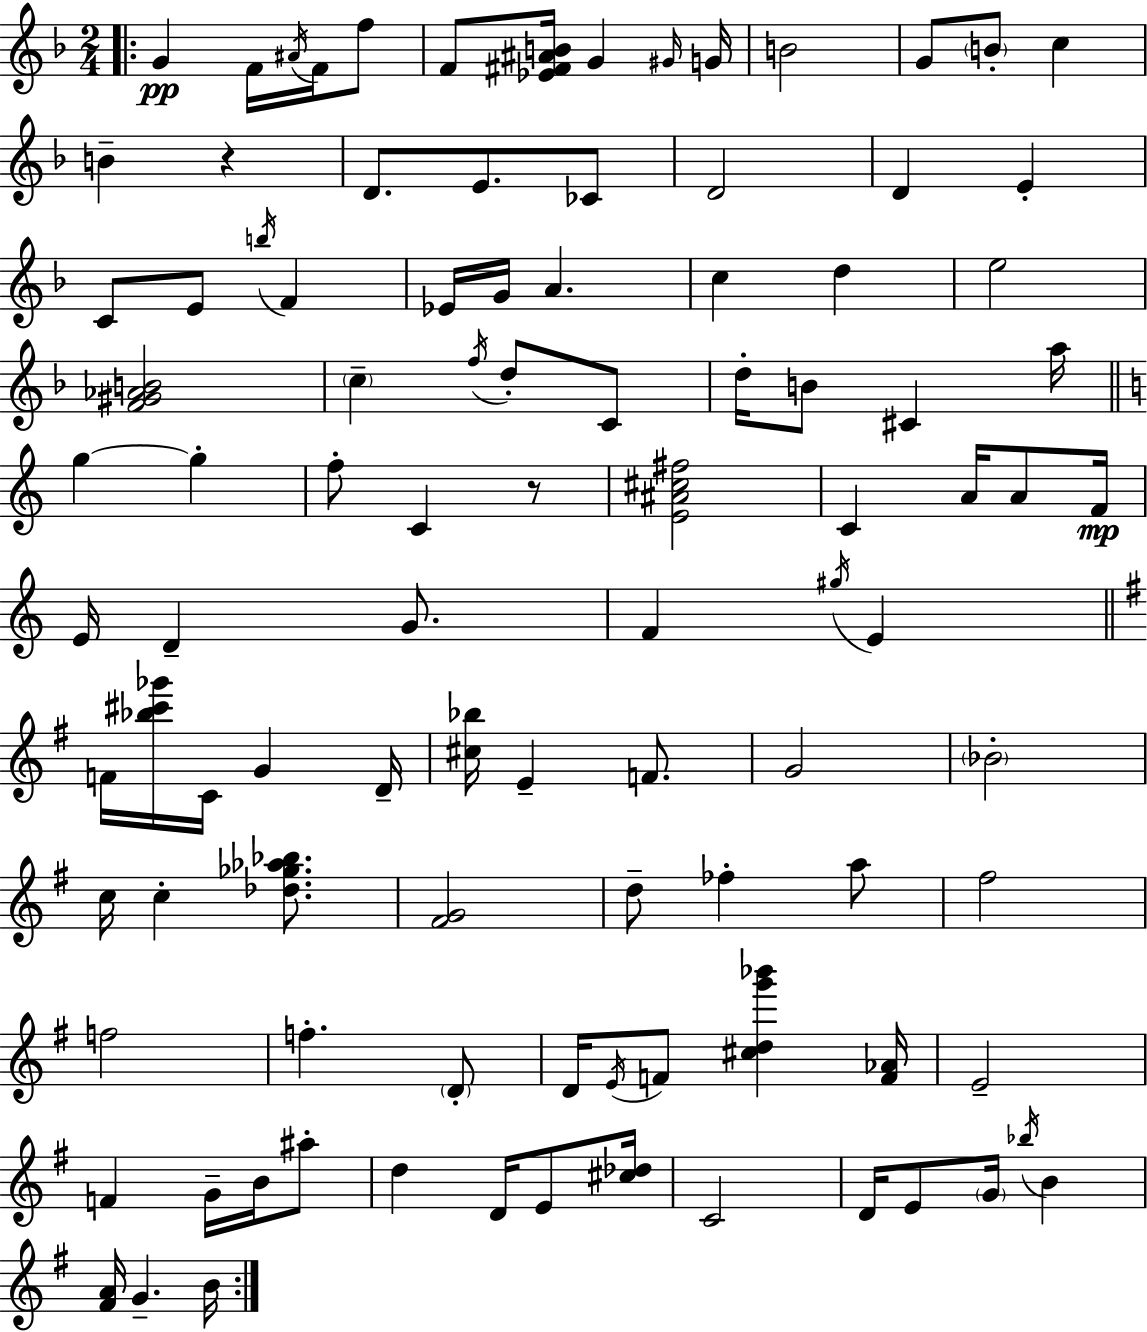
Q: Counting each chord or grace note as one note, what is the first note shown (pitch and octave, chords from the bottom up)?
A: G4